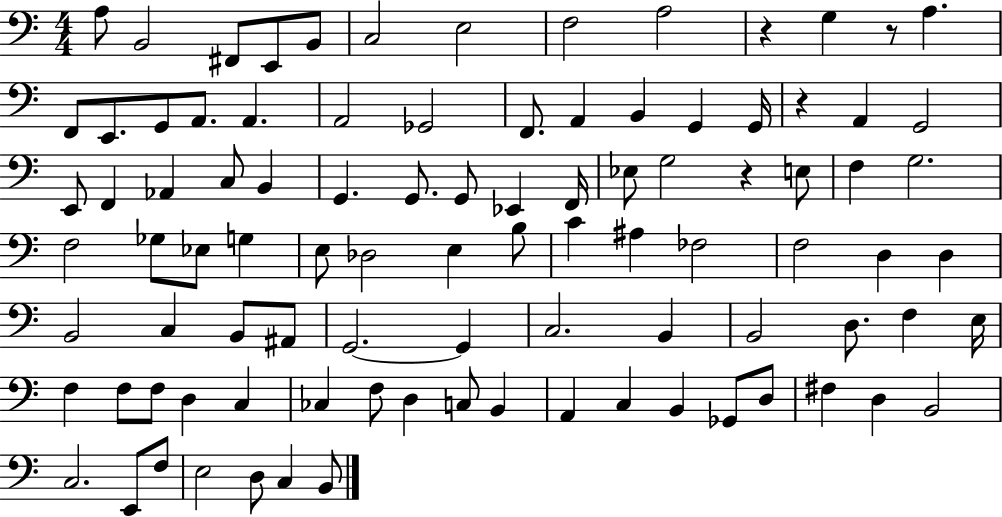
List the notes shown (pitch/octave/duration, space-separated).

A3/e B2/h F#2/e E2/e B2/e C3/h E3/h F3/h A3/h R/q G3/q R/e A3/q. F2/e E2/e. G2/e A2/e. A2/q. A2/h Gb2/h F2/e. A2/q B2/q G2/q G2/s R/q A2/q G2/h E2/e F2/q Ab2/q C3/e B2/q G2/q. G2/e. G2/e Eb2/q F2/s Eb3/e G3/h R/q E3/e F3/q G3/h. F3/h Gb3/e Eb3/e G3/q E3/e Db3/h E3/q B3/e C4/q A#3/q Fb3/h F3/h D3/q D3/q B2/h C3/q B2/e A#2/e G2/h. G2/q C3/h. B2/q B2/h D3/e. F3/q E3/s F3/q F3/e F3/e D3/q C3/q Cb3/q F3/e D3/q C3/e B2/q A2/q C3/q B2/q Gb2/e D3/e F#3/q D3/q B2/h C3/h. E2/e F3/e E3/h D3/e C3/q B2/e